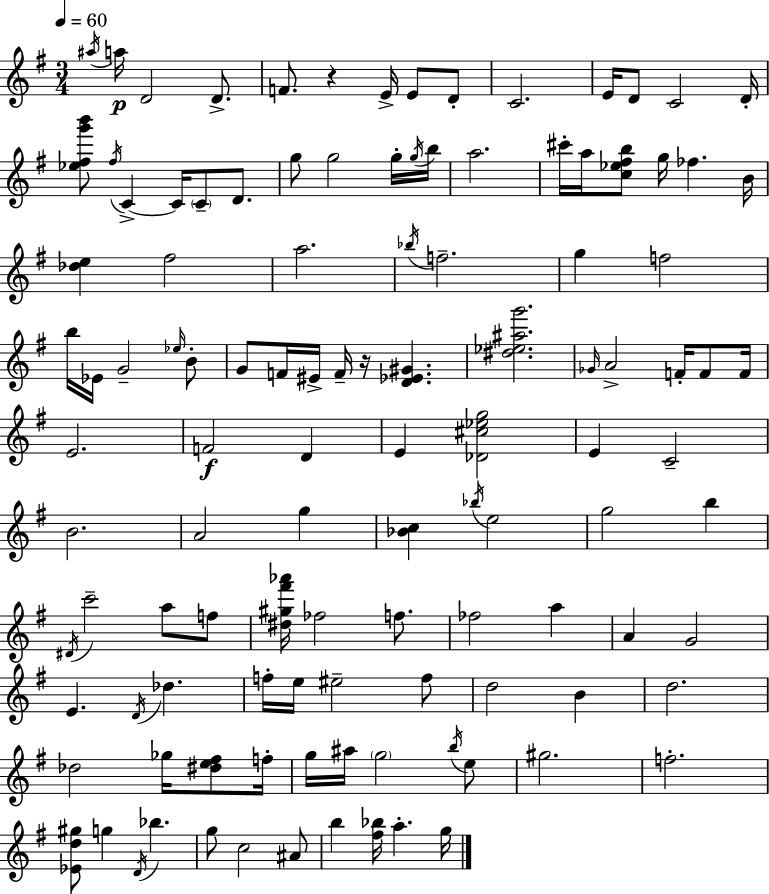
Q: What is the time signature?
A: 3/4